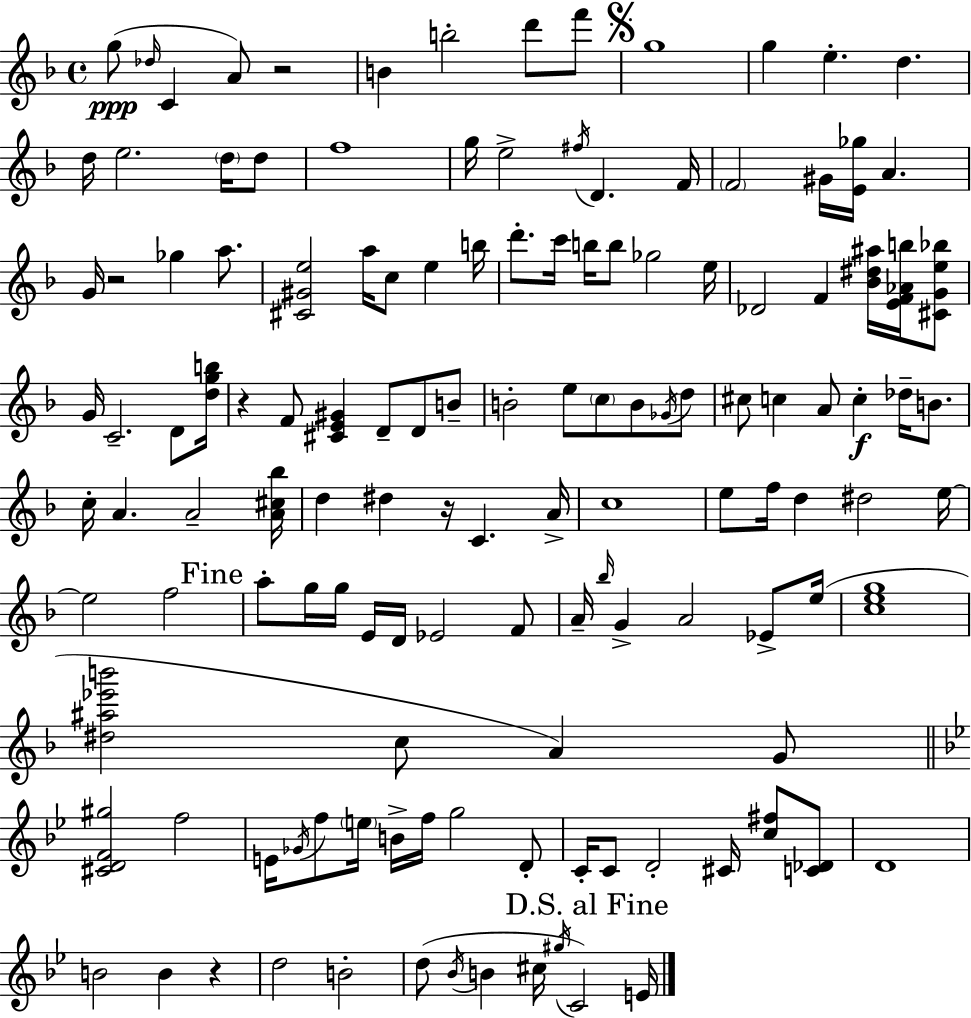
{
  \clef treble
  \time 4/4
  \defaultTimeSignature
  \key d \minor
  g''8(\ppp \grace { des''16 } c'4 a'8) r2 | b'4 b''2-. d'''8 f'''8 | \mark \markup { \musicglyph "scripts.segno" } g''1 | g''4 e''4.-. d''4. | \break d''16 e''2. \parenthesize d''16 d''8 | f''1 | g''16 e''2-> \acciaccatura { fis''16 } d'4. f'16 | \parenthesize f'2 gis'16 <e' ges''>16 a'4. | \break g'16 r2 ges''4 a''8. | <cis' gis' e''>2 a''16 c''8 e''4 b''16 | d'''8.-. c'''16 b''16 b''8 ges''2 e''16 | des'2 f'4 <bes' dis'' ais''>16 <e' f' aes' b''>16 <cis' g' e'' bes''>8 | \break g'16 c'2.-- d'8 <d'' g'' b''>16 | r4 f'8 <cis' e' gis'>4 d'8-- d'8 b'8-- | b'2-. e''8 \parenthesize c''8 b'8 \acciaccatura { ges'16 } d''8 | cis''8 c''4 a'8 c''4-.\f des''16-- b'8. | \break c''16-. a'4. a'2-- <a' cis'' bes''>16 | d''4 dis''4 r16 c'4. a'16-> | c''1 | e''8 f''16 d''4 dis''2 e''16~ | \break e''2 f''2 | \once \override Score.RehearsalMark.break-visibility = #begin-of-line-invisible \once \override Score.RehearsalMark.self-alignment-X = #RIGHT \mark "Fine" a''8-. g''16 g''16 e'16 d'16 ees'2 f'8 | a'16-- \grace { bes''16 } g'4-> a'2 ees'8-> e''16( | <c'' e'' g''>1 | \break <dis'' ais'' ees''' b'''>2 c''8 a'4) g'8 | \bar "||" \break \key bes \major <cis' d' f' gis''>2 f''2 | e'16 \acciaccatura { ges'16 } f''8 \parenthesize e''16 b'16-> f''16 g''2 d'8-. | c'16-. c'8 d'2-. cis'16 <c'' fis''>8 <c' des'>8 | d'1 | \break b'2 b'4 r4 | d''2 b'2-. | d''8( \acciaccatura { bes'16 } b'4 cis''16 \acciaccatura { gis''16 } c'2) e'16 | \once \override Score.RehearsalMark.break-visibility = #begin-of-line-invisible \once \override Score.RehearsalMark.self-alignment-X = #RIGHT \mark "D.S. al Fine" \bar "|."
}